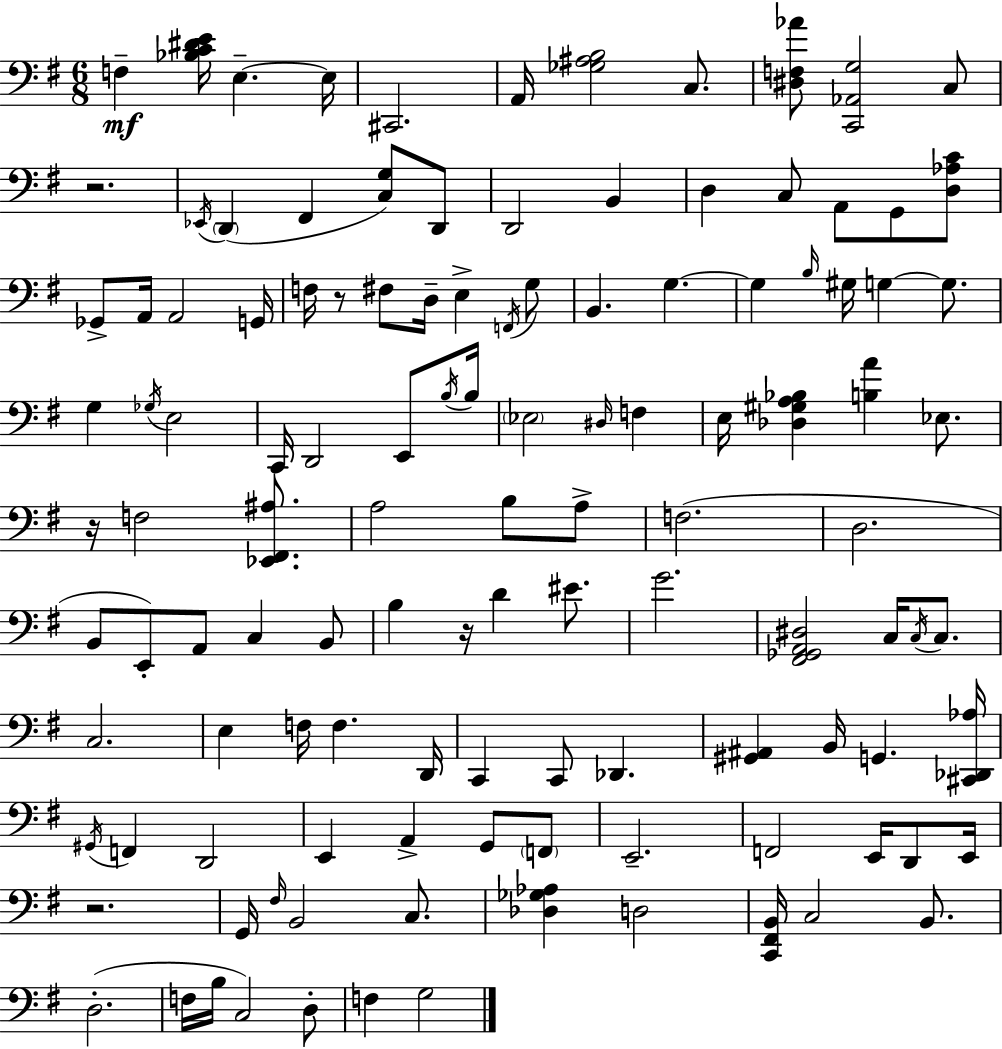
F3/q [Bb3,C4,D#4,E4]/s E3/q. E3/s C#2/h. A2/s [Gb3,A#3,B3]/h C3/e. [D#3,F3,Ab4]/e [C2,Ab2,G3]/h C3/e R/h. {Eb2/s} D2/q F#2/q [C3,G3]/e D2/e D2/h B2/q D3/q C3/e A2/e G2/e [D3,Ab3,C4]/e Gb2/e A2/s A2/h G2/s F3/s R/e F#3/e D3/s E3/q {F2/s} G3/e B2/q. G3/q. G3/q {B3/s} G#3/s G3/q G3/e. G3/q {Gb3/s} E3/h C2/s D2/h E2/e {B3/s} B3/s Eb3/h {D#3/s} F3/q E3/s [Db3,G#3,A3,Bb3]/q [B3,A4]/q Eb3/e. R/s F3/h [Eb2,F#2,A#3]/e. A3/h B3/e A3/e F3/h. D3/h. B2/e E2/e A2/e C3/q B2/e B3/q R/s D4/q E#4/e. G4/h. [F#2,Gb2,A2,D#3]/h C3/s {C3/s} C3/e. C3/h. E3/q F3/s F3/q. D2/s C2/q C2/e Db2/q. [G#2,A#2]/q B2/s G2/q. [C#2,Db2,Ab3]/s {G#2/s} F2/q D2/h E2/q A2/q G2/e F2/e E2/h. F2/h E2/s D2/e E2/s R/h. G2/s {F#3/s} B2/h C3/e. [Db3,Gb3,Ab3]/q D3/h [C2,F#2,B2]/s C3/h B2/e. D3/h. F3/s B3/s C3/h D3/e F3/q G3/h